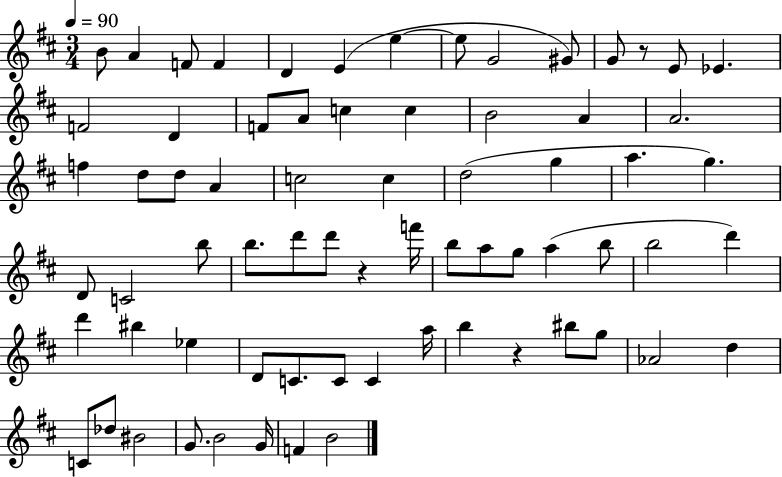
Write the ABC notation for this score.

X:1
T:
M:3/4
L:1/8
Q:1/4=90
K:D
B A2 =F =F2 | D2 (E2 e2- | e G4 ^G) | G z E _E3 |
=F4 D2 | =F A =c2 =c2 | B4 A2 | A6 |
=f2 d d A2 | =c4 =c2 | (d4 g2 | a3 g3) |
D =C4 b | b3/2 d' d' z2 =f'/2 | b a g (a2 b | b4 d'2) |
d'2 ^b2 _e2 | D =C3/2 =C =C2 a/2 | b2 z2 ^b g | _A4 d2 |
=C _d ^B4 | G3/2 B4 G/2 | =F2 B4 |]